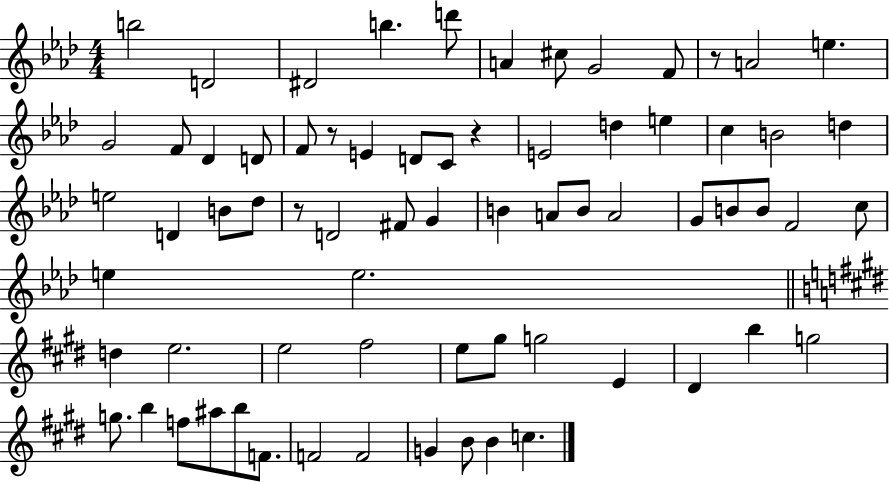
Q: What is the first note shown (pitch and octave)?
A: B5